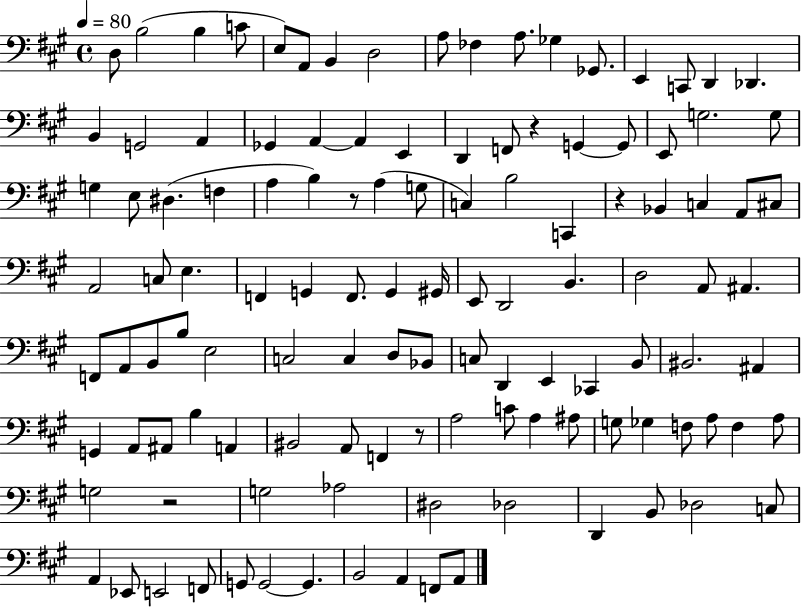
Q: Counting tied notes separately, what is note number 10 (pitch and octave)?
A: Fb3